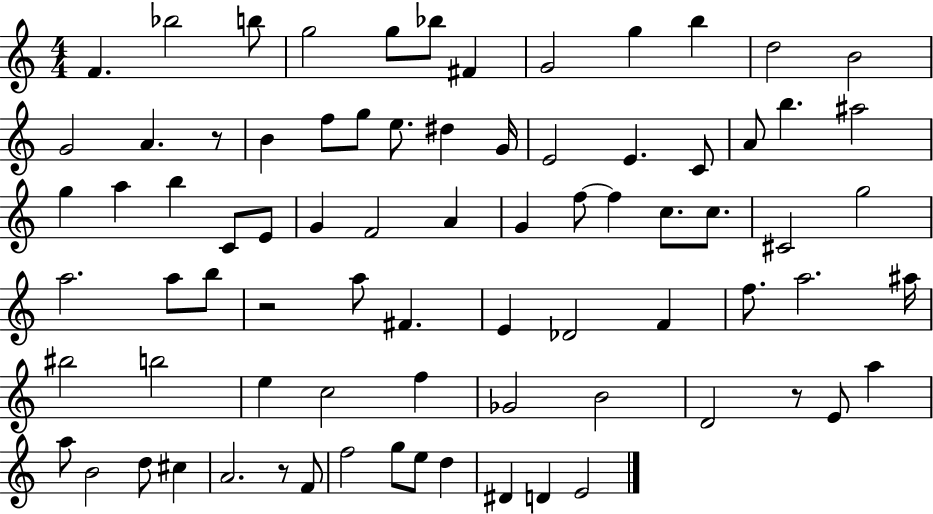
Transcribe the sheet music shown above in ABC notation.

X:1
T:
M:4/4
L:1/8
K:C
F3 _b4 =b | g4 g _b ^F2 | G4 g2 b2 | d4 B4 |
G4 A3 z | B2 f g e3/2 ^d2 G/2 | E4 E3 C | A b3 ^a4 |
g2 a2 b2 C E | G2 F4 A2 | G2 f- f2 c3/2 c3/2 | ^C4 g4 |
a6 a b | z4 a ^F3 | E2 _D4 F2 | f3/2 a6 ^a/2 |
^b4 =b4 | e2 c4 f2 | _G4 B4 | D4 z E a2 |
a B4 d ^c2 | A6 z F | f4 g e d2 | ^D2 =D2 E4 |]